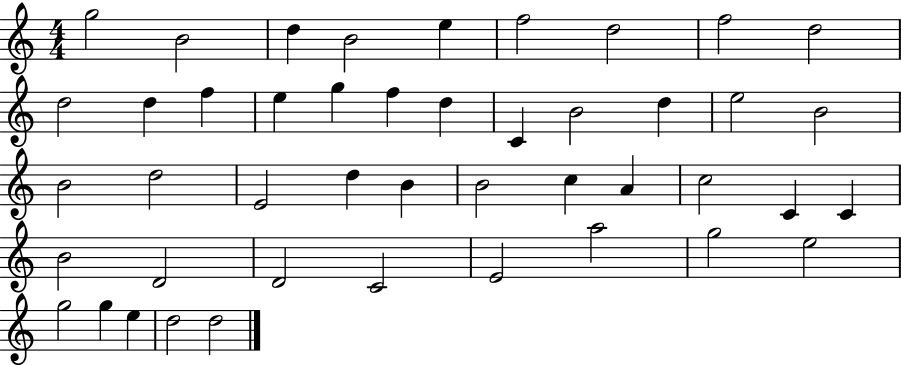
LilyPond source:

{
  \clef treble
  \numericTimeSignature
  \time 4/4
  \key c \major
  g''2 b'2 | d''4 b'2 e''4 | f''2 d''2 | f''2 d''2 | \break d''2 d''4 f''4 | e''4 g''4 f''4 d''4 | c'4 b'2 d''4 | e''2 b'2 | \break b'2 d''2 | e'2 d''4 b'4 | b'2 c''4 a'4 | c''2 c'4 c'4 | \break b'2 d'2 | d'2 c'2 | e'2 a''2 | g''2 e''2 | \break g''2 g''4 e''4 | d''2 d''2 | \bar "|."
}